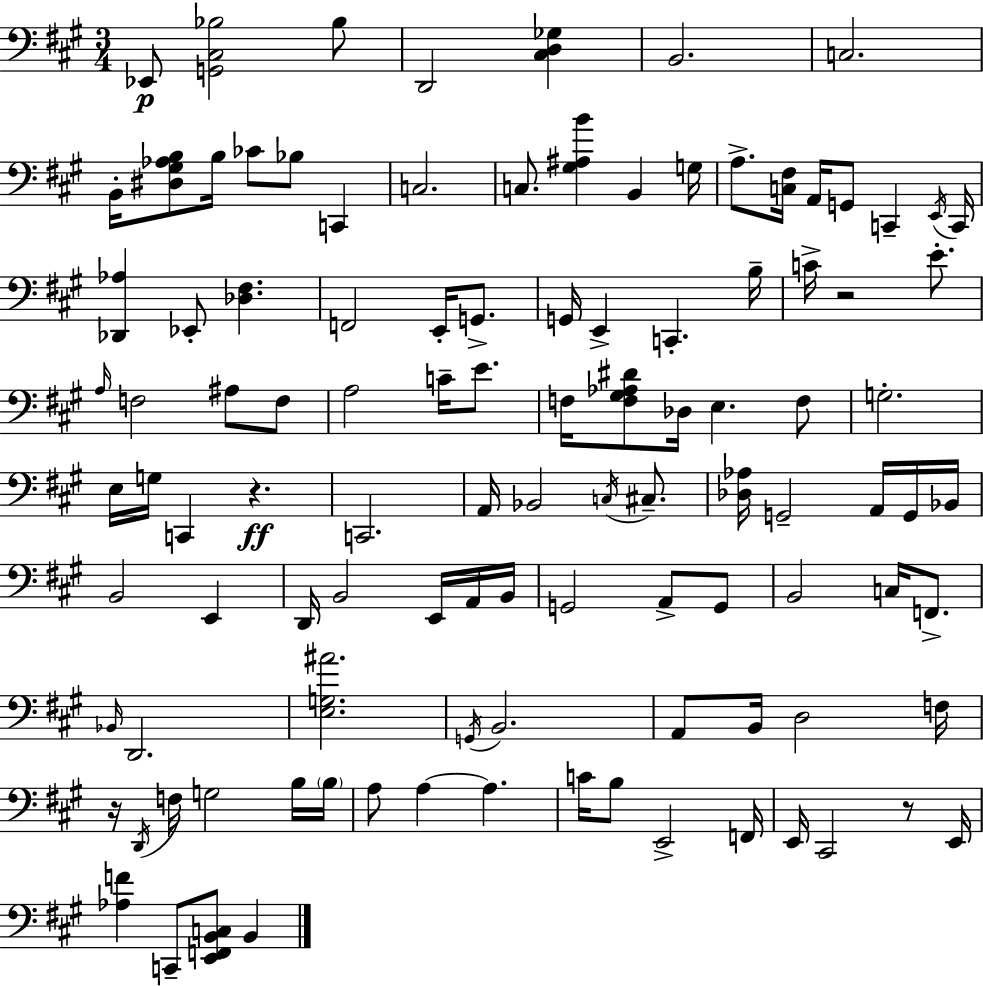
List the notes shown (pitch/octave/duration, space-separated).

Eb2/e [G2,C#3,Bb3]/h Bb3/e D2/h [C#3,D3,Gb3]/q B2/h. C3/h. B2/s [D#3,G#3,Ab3,B3]/e B3/s Cb4/e Bb3/e C2/q C3/h. C3/e. [G#3,A#3,B4]/q B2/q G3/s A3/e. [C3,F#3]/s A2/s G2/e C2/q {E2/s} C2/s [Db2,Ab3]/q Eb2/e [Db3,F#3]/q. F2/h E2/s G2/e. G2/s E2/q C2/q. B3/s C4/s R/h E4/e. {A3/s} F3/h A#3/e F3/e A3/h C4/s E4/e. F3/s [F3,G#3,Ab3,D#4]/e Db3/s E3/q. F3/e G3/h. E3/s G3/s C2/q R/q. C2/h. A2/s Bb2/h {C3/s} C#3/e. [Db3,Ab3]/s G2/h A2/s G2/s Bb2/s B2/h E2/q D2/s B2/h E2/s A2/s B2/s G2/h A2/e G2/e B2/h C3/s F2/e. {Bb2/s} D2/h. [E3,G3,A#4]/h. {G2/s} B2/h. A2/e B2/s D3/h F3/s R/s {D2/s} F3/s G3/h B3/s B3/s A3/e A3/q A3/q. C4/s B3/e E2/h F2/s E2/s C#2/h R/e E2/s [Ab3,F4]/q C2/e [E2,F2,B2,C3]/e B2/q